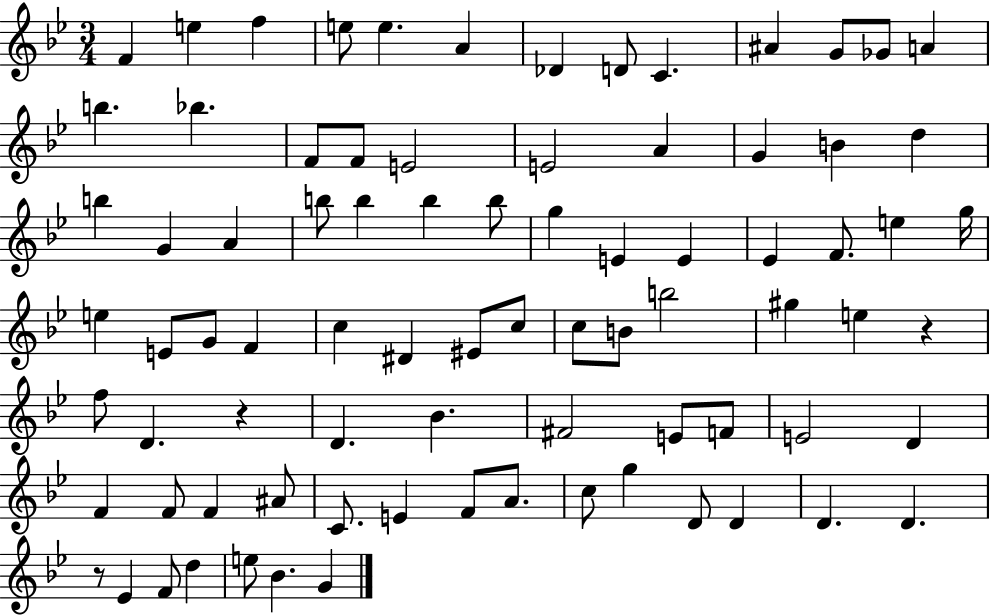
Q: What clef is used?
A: treble